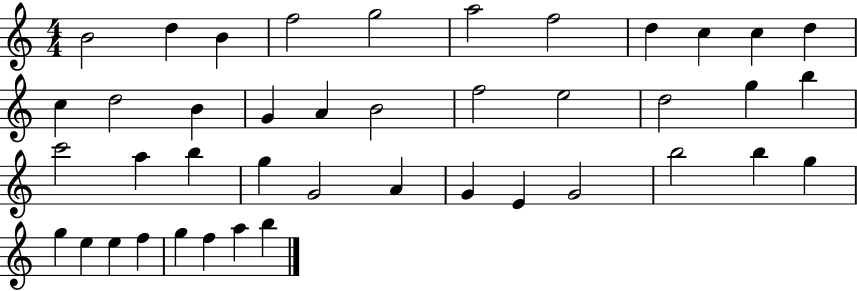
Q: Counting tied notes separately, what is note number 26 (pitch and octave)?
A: G5